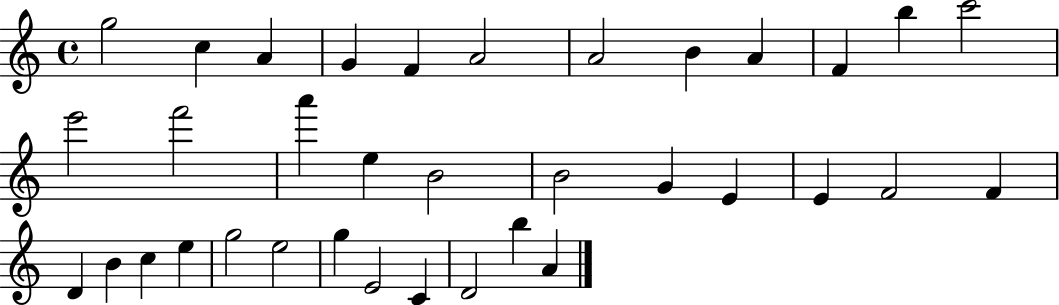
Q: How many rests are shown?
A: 0